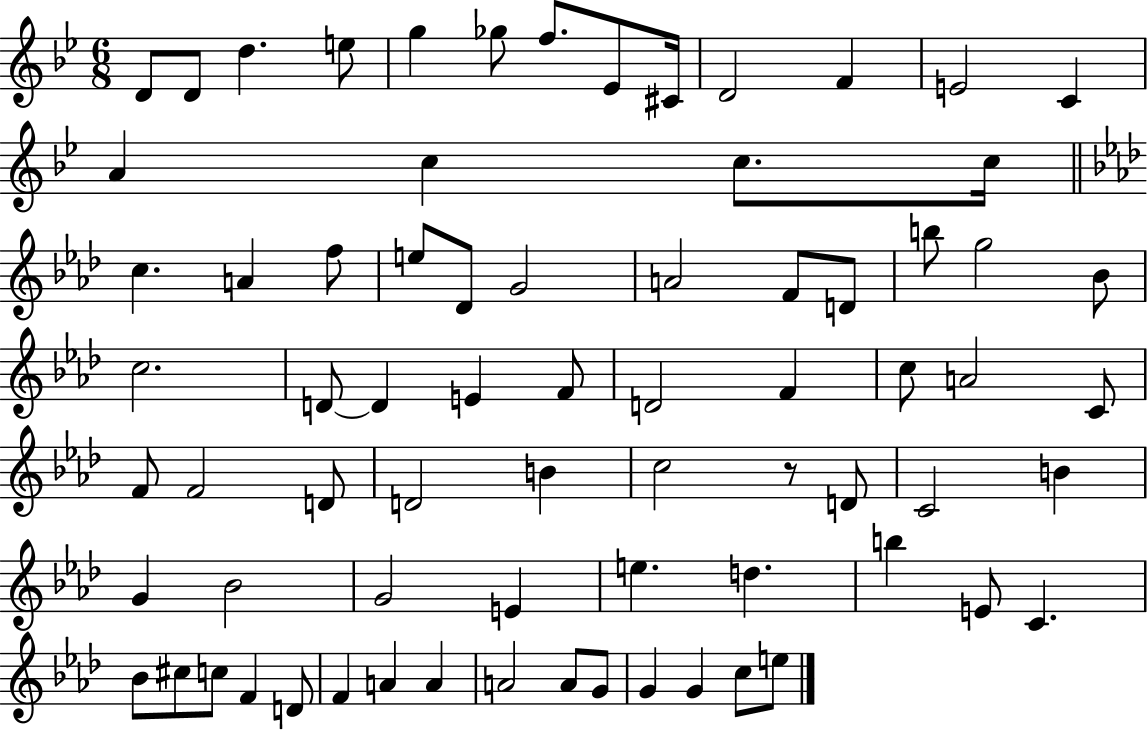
X:1
T:
M:6/8
L:1/8
K:Bb
D D d3 =e | g2 _g f3/2 E ^C/2 | D4 F2 | =E4 C2 |
A2 c2 c3/2 c/2 ||
K:Ab
c3 =A2 f | =e D G4 | =A4 F =D | =b g4 _B |
c6 | =D- =D2 =E2 F | =D4 F2 | c =A4 C |
F F4 =D | =D4 =B2 | c4 z =D | C4 =B2 |
G2 B4 | G4 =E2 | =e3 =d3 | =b2 =E C3 |
B ^c =c F2 =D | F2 =A2 =A2 | =A4 =A G | G2 G2 c =e |]